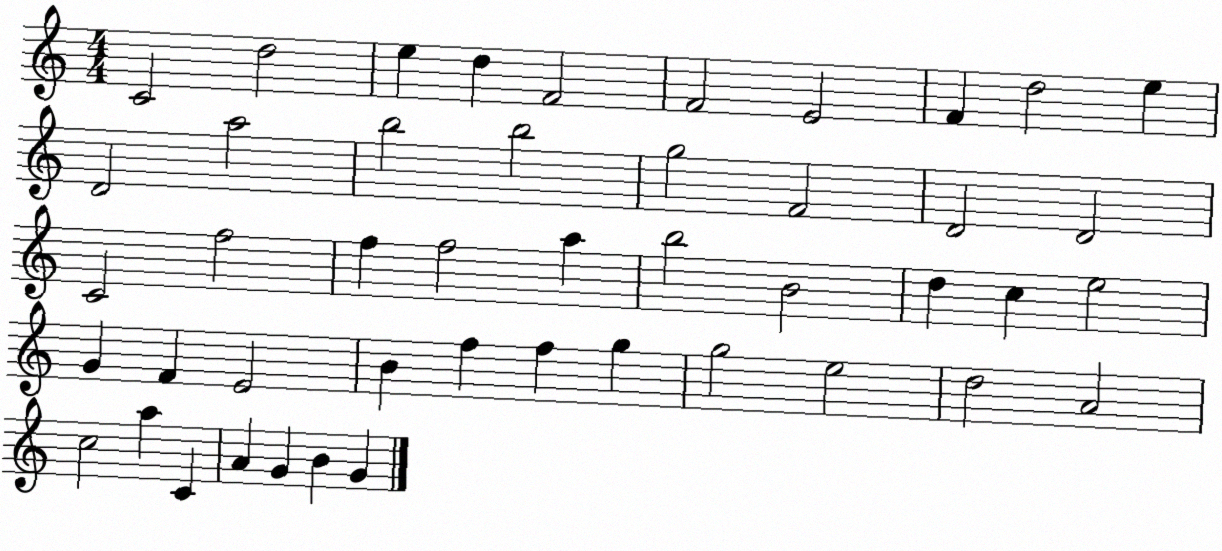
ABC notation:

X:1
T:
M:4/4
L:1/8
K:C
C4 d4 | e2 d2 F4 | F4 E4 | F2 d4 e2 |
D4 a4 | b4 b4 | g4 F4 | D4 D4 |
C4 f4 | f2 f4 a2 | b4 B4 | d2 c2 e4 |
G2 F2 E4 | B2 f2 f2 g2 | g4 e4 | d4 A4 |
c4 a2 C2 | A2 G2 B2 G2 |]